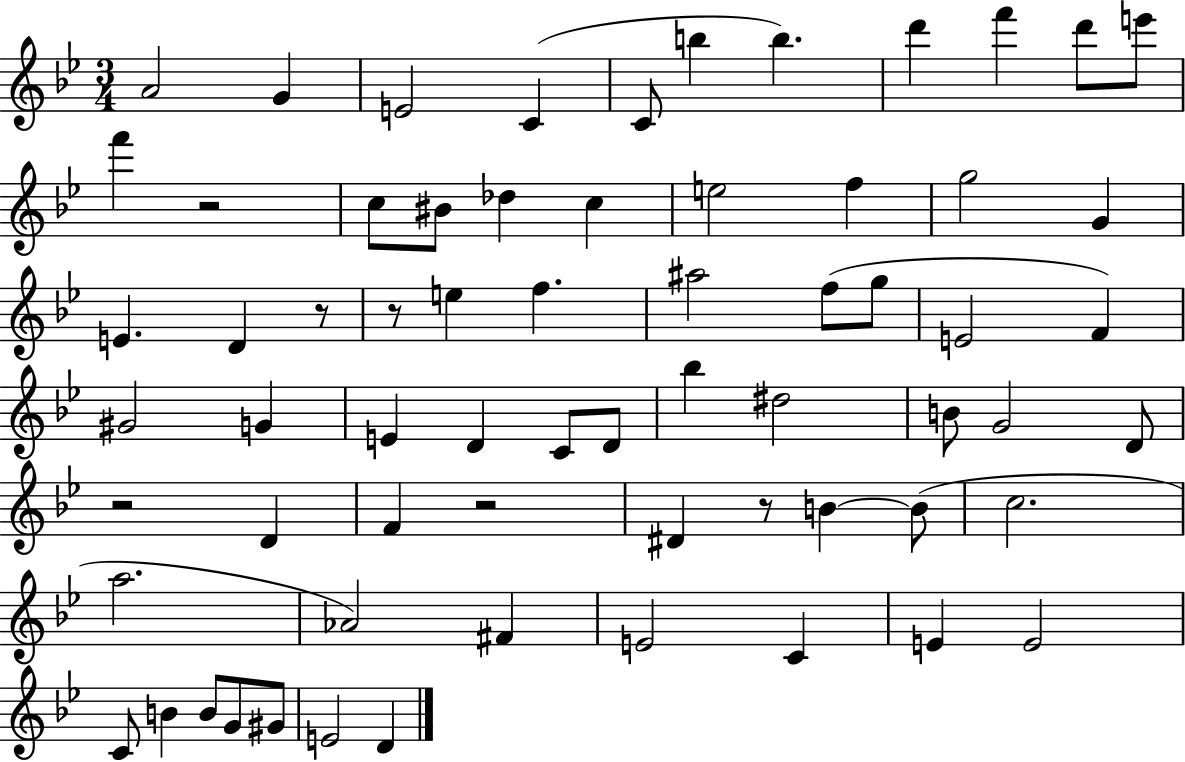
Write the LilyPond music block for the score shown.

{
  \clef treble
  \numericTimeSignature
  \time 3/4
  \key bes \major
  a'2 g'4 | e'2 c'4( | c'8 b''4 b''4.) | d'''4 f'''4 d'''8 e'''8 | \break f'''4 r2 | c''8 bis'8 des''4 c''4 | e''2 f''4 | g''2 g'4 | \break e'4. d'4 r8 | r8 e''4 f''4. | ais''2 f''8( g''8 | e'2 f'4) | \break gis'2 g'4 | e'4 d'4 c'8 d'8 | bes''4 dis''2 | b'8 g'2 d'8 | \break r2 d'4 | f'4 r2 | dis'4 r8 b'4~ b'8( | c''2. | \break a''2. | aes'2) fis'4 | e'2 c'4 | e'4 e'2 | \break c'8 b'4 b'8 g'8 gis'8 | e'2 d'4 | \bar "|."
}